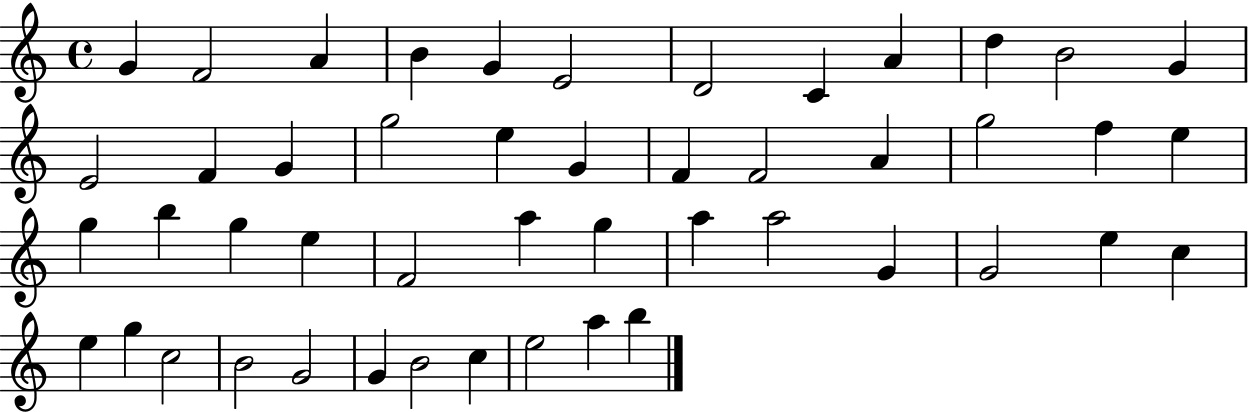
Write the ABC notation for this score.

X:1
T:
M:C
L:1/8
K:C
G2 F4 A2 | B2 G2 E4 | D4 C2 A2 | d2 B4 G2 |
E4 F2 G2 | g4 e2 G2 | F2 F4 A2 | g4 f2 e2 |
g2 b2 g2 e2 | F4 a2 g2 | a2 a4 G2 | G4 e2 c2 |
e2 g2 c4 | B4 G4 | G2 B4 c2 | e4 a2 b2 |]